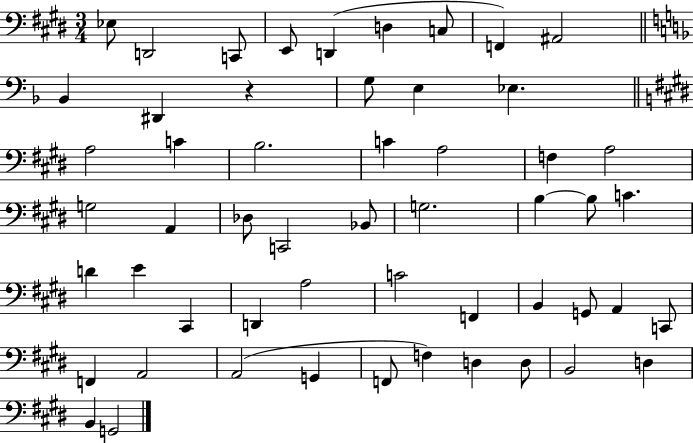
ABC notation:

X:1
T:
M:3/4
L:1/8
K:E clef=bass
_E, =D,,4 =C,, | E,, (=D,,2 =D,2 =C, | =F,,2) ^A,,4 ||
K:F clef=bass
B,,2 ^D,,2 z2 | G, E,2 _E,3 ||
K:E clef=bass
A,4 =C2 | B,6 | =C2 A,4 | =F,2 A,4 |
=G,4 A,,2 | _D, =C,,4 _B,, | =G,6 | B,2- B, =C3 |
=D2 E2 C,,2 | =D,,2 A,4 | =C4 =F,,2 | B,,2 =G,, A,,2 =C,, |
=F,,2 A,,4 | (A,,4 =G,,2 | =F,, =F,2) =D,2 =D, | B,,4 =D,2 |
B,,2 =G,,4 |]